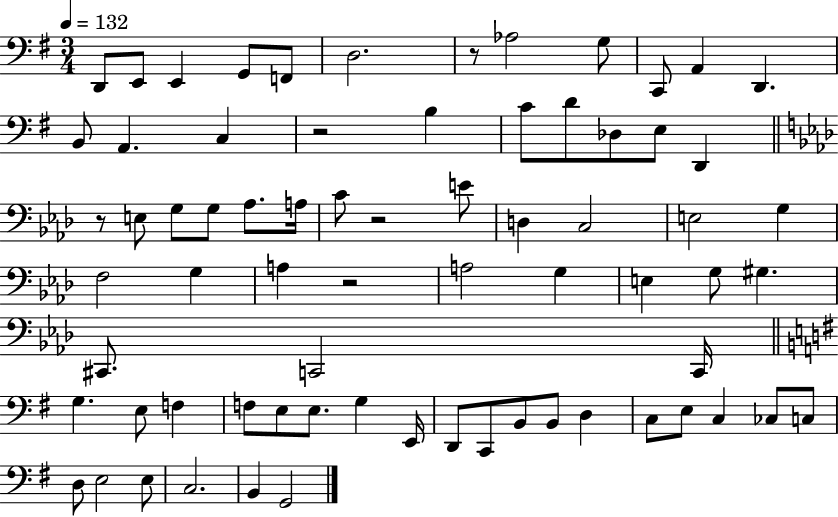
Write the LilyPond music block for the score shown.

{
  \clef bass
  \numericTimeSignature
  \time 3/4
  \key g \major
  \tempo 4 = 132
  d,8 e,8 e,4 g,8 f,8 | d2. | r8 aes2 g8 | c,8 a,4 d,4. | \break b,8 a,4. c4 | r2 b4 | c'8 d'8 des8 e8 d,4 | \bar "||" \break \key aes \major r8 e8 g8 g8 aes8. a16 | c'8 r2 e'8 | d4 c2 | e2 g4 | \break f2 g4 | a4 r2 | a2 g4 | e4 g8 gis4. | \break cis,8. c,2 c,16 | \bar "||" \break \key e \minor g4. e8 f4 | f8 e8 e8. g4 e,16 | d,8 c,8 b,8 b,8 d4 | c8 e8 c4 ces8 c8 | \break d8 e2 e8 | c2. | b,4 g,2 | \bar "|."
}